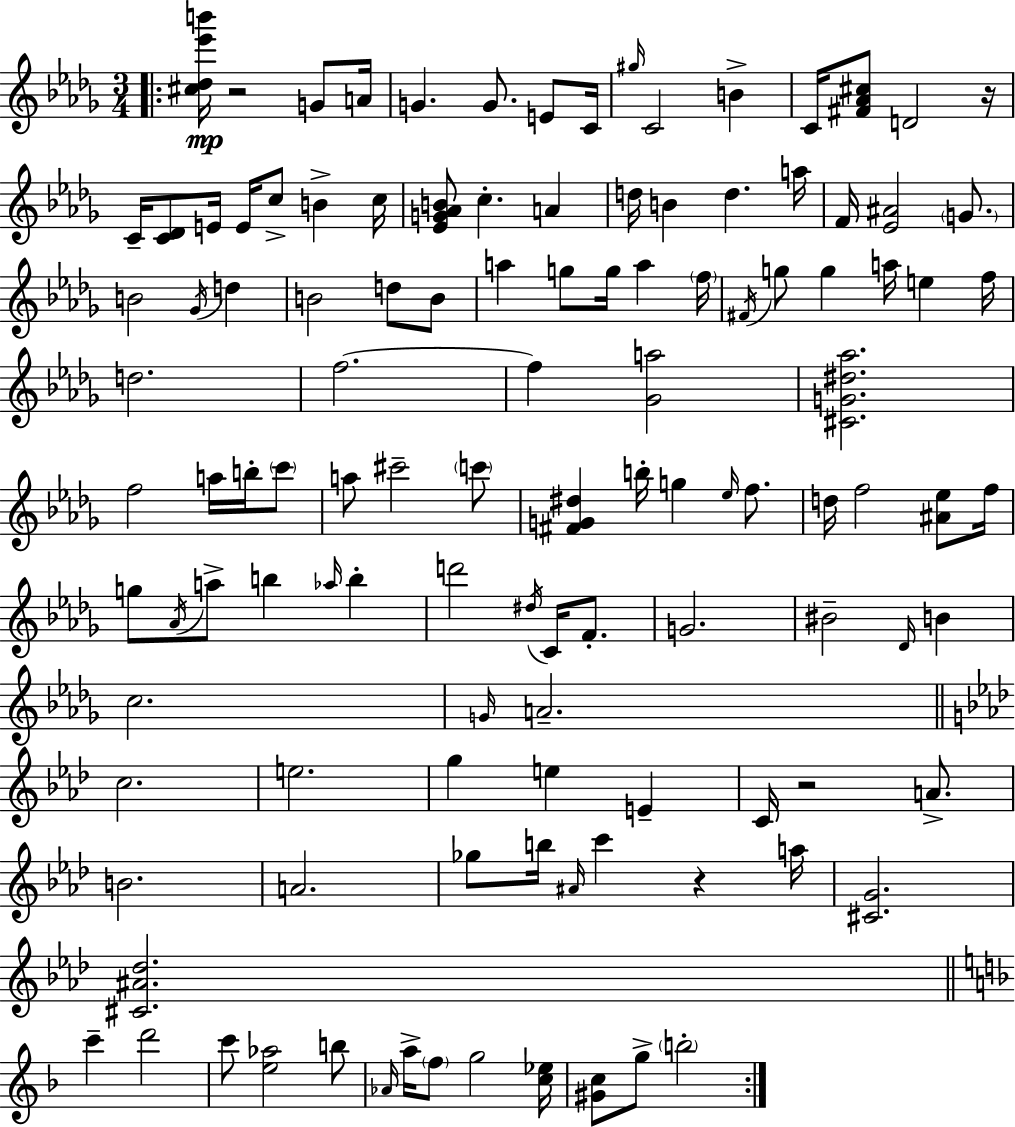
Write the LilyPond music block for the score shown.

{
  \clef treble
  \numericTimeSignature
  \time 3/4
  \key bes \minor
  \repeat volta 2 { \bar ".|:" <cis'' des'' ees''' b'''>16\mp r2 g'8 a'16 | g'4. g'8. e'8 c'16 | \grace { gis''16 } c'2 b'4-> | c'16 <fis' aes' cis''>8 d'2 r16 | \break c'16-- <c' des'>8 e'16 e'16 c''8-> b'4-> c''16 | <ees' g' aes' b'>8 c''4.-. a'4 | d''16 b'4 d''4. a''16 | f'16 <ees' ais'>2 \parenthesize g'8. | \break b'2 \acciaccatura { ges'16 } d''4 | b'2 d''8 b'8 | a''4 g''8 g''16 a''4 \parenthesize f''16 | \acciaccatura { fis'16 } g''8 g''4 a''16 e''4 f''16 | \break d''2. | f''2.~ | f''4 <ges' a''>2 | <cis' g' dis'' aes''>2. | \break f''2 a''16 b''16-. \parenthesize c'''8 | a''8 cis'''2-- \parenthesize c'''8 | <fis' g' dis''>4 b''16-. g''4 \grace { ees''16 } f''8. | d''16 f''2 <ais' ees''>8 f''16 | \break g''8 \acciaccatura { aes'16 } a''8-> b''4 \grace { aes''16 } b''4-. | d'''2 \acciaccatura { dis''16 } c'16 f'8.-. | g'2. | bis'2-- \grace { des'16 } b'4 | \break c''2. | \grace { g'16 } a'2.-- | \bar "||" \break \key aes \major c''2. | e''2. | g''4 e''4 e'4-- | c'16 r2 a'8.-> | \break b'2. | a'2. | ges''8 b''16 \grace { ais'16 } c'''4 r4 a''16 | <cis' g'>2. | \break <cis' ais' des''>2. | \bar "||" \break \key f \major c'''4-- d'''2 | c'''8 <e'' aes''>2 b''8 | \grace { aes'16 } a''16-> \parenthesize f''8 g''2 <c'' ees''>16 | <gis' c''>8 g''8-> \parenthesize b''2-. | \break }
}